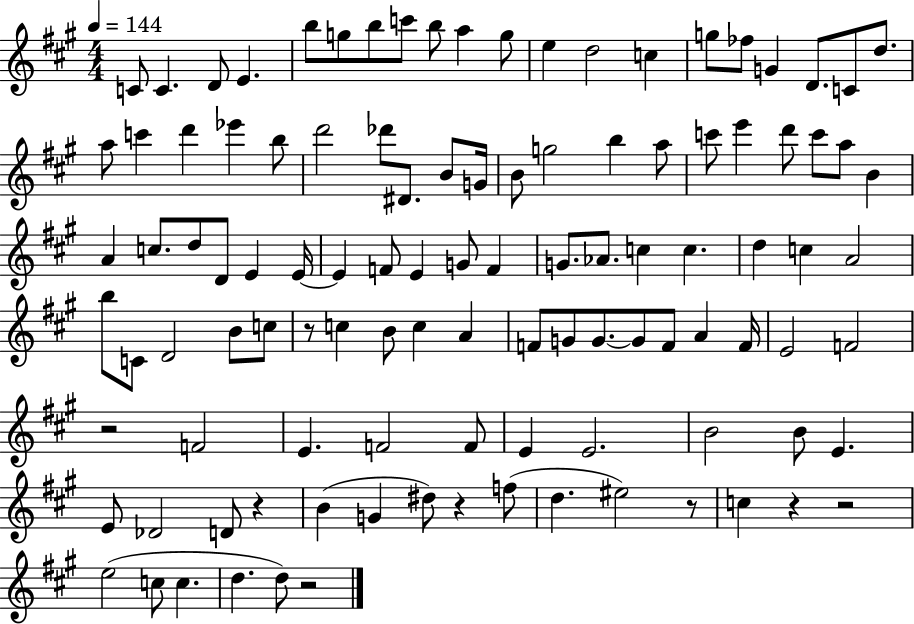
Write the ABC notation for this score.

X:1
T:
M:4/4
L:1/8
Q:1/4=144
K:A
=C =C3 D E3 | b =g b =c' b a2 =g | e2 d4 =c2 | =g _f =G2 D3/2 =C d3/2 |
a =c'2 d'2 _e'2 b | d'4 _d' ^D3/2 B =G/2 | B =g4 b2 a | =c' e'2 d' =c' a B2 |
A2 =c3/2 d D E2 E/2- | E2 =F E2 =G =F2 | =G3/2 _A3/2 =c2 =c3 | d2 =c2 A4 |
b =C D4 B =c | z =c2 B =c2 A2 | =F =G =G3/2- =G =F A2 =F/2 | E4 =F4 |
z4 =F4 | E3 =F4 =F | E2 E6 | B4 B E3 |
E _D4 =D z2 | (B2 =G2 ^d) z2 (=f | d3 ^e4) z | =c2 z2 z4 |
(e4 =c =c3 | d3 d) z4 |]